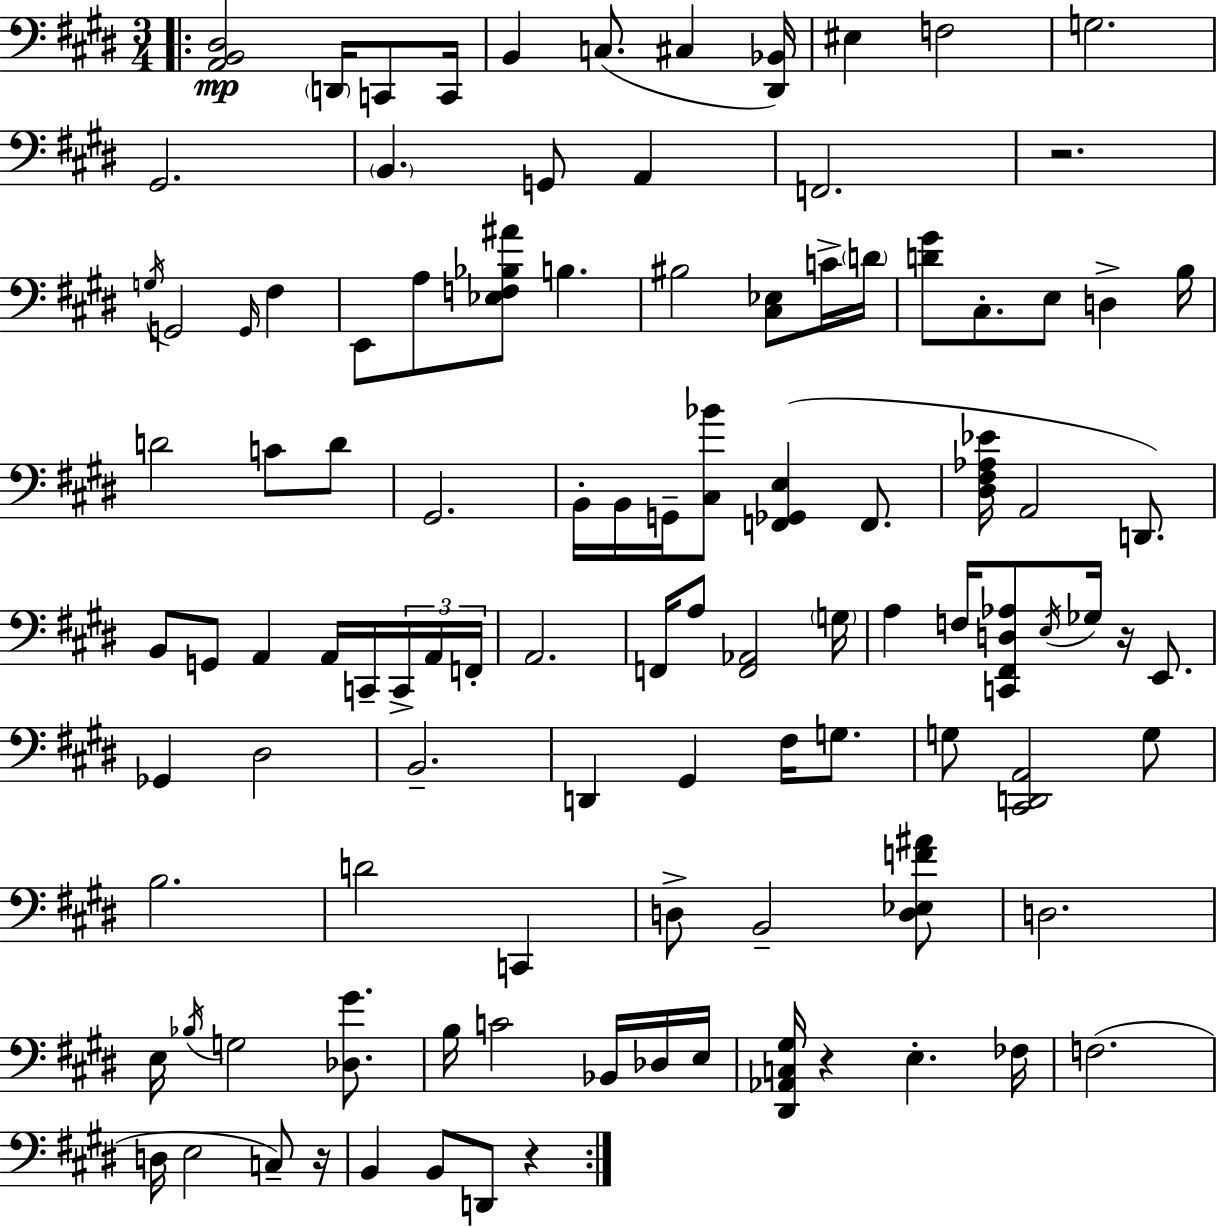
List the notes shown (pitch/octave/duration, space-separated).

[A2,B2,D#3]/h D2/s C2/e C2/s B2/q C3/e. C#3/q [D#2,Bb2]/s E#3/q F3/h G3/h. G#2/h. B2/q. G2/e A2/q F2/h. R/h. {G3/s} G2/h {G2/s} F#3/q E2/e A3/e [Eb3,F3,Bb3,A#4]/e B3/q. B#3/h [C#3,Eb3]/e C4/s D4/s [D4,G#4]/e C#3/e. E3/e D3/q B3/s D4/h C4/e D4/e G#2/h. B2/s B2/s G2/s [C#3,Bb4]/e [F2,Gb2,E3]/q F2/e. [D#3,F#3,Ab3,Eb4]/s A2/h D2/e. B2/e G2/e A2/q A2/s C2/s 3(C2/s A2/s F2/s) A2/h. F2/s A3/e [F2,Ab2]/h G3/s A3/q F3/s [C2,F#2,D3,Ab3]/e {E3/s} Gb3/s R/s E2/e. Gb2/q D#3/h B2/h. D2/q G#2/q F#3/s G3/e. G3/e [C#2,D2,A2]/h G3/e B3/h. D4/h C2/q D3/e B2/h [D3,Eb3,F4,A#4]/e D3/h. E3/s {Bb3/s} G3/h [Db3,G#4]/e. B3/s C4/h Bb2/s Db3/s E3/s [D#2,Ab2,C3,G#3]/s R/q E3/q. Fb3/s F3/h. D3/s E3/h C3/e R/s B2/q B2/e D2/e R/q